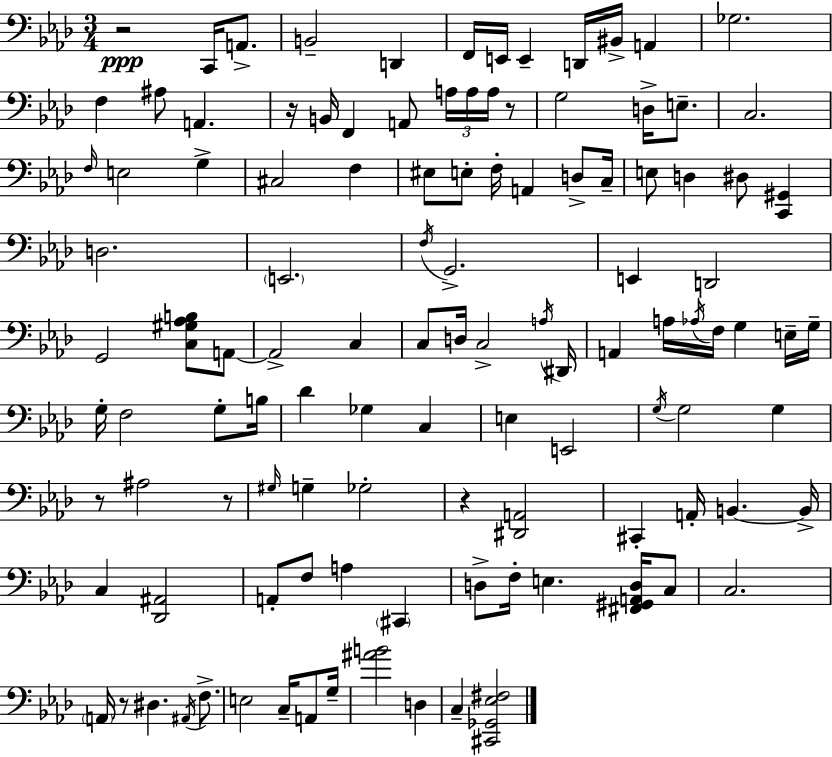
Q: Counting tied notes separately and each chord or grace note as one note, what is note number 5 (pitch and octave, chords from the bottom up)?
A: F2